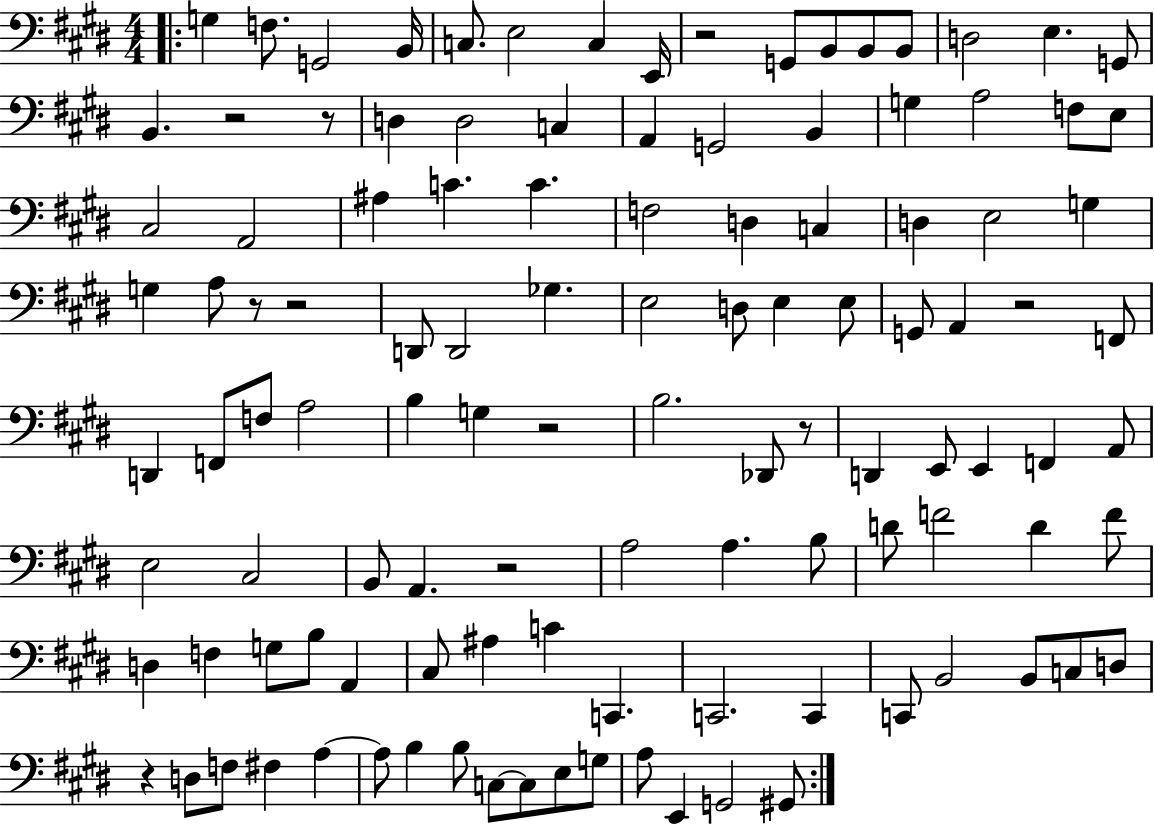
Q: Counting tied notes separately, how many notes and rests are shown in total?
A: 114